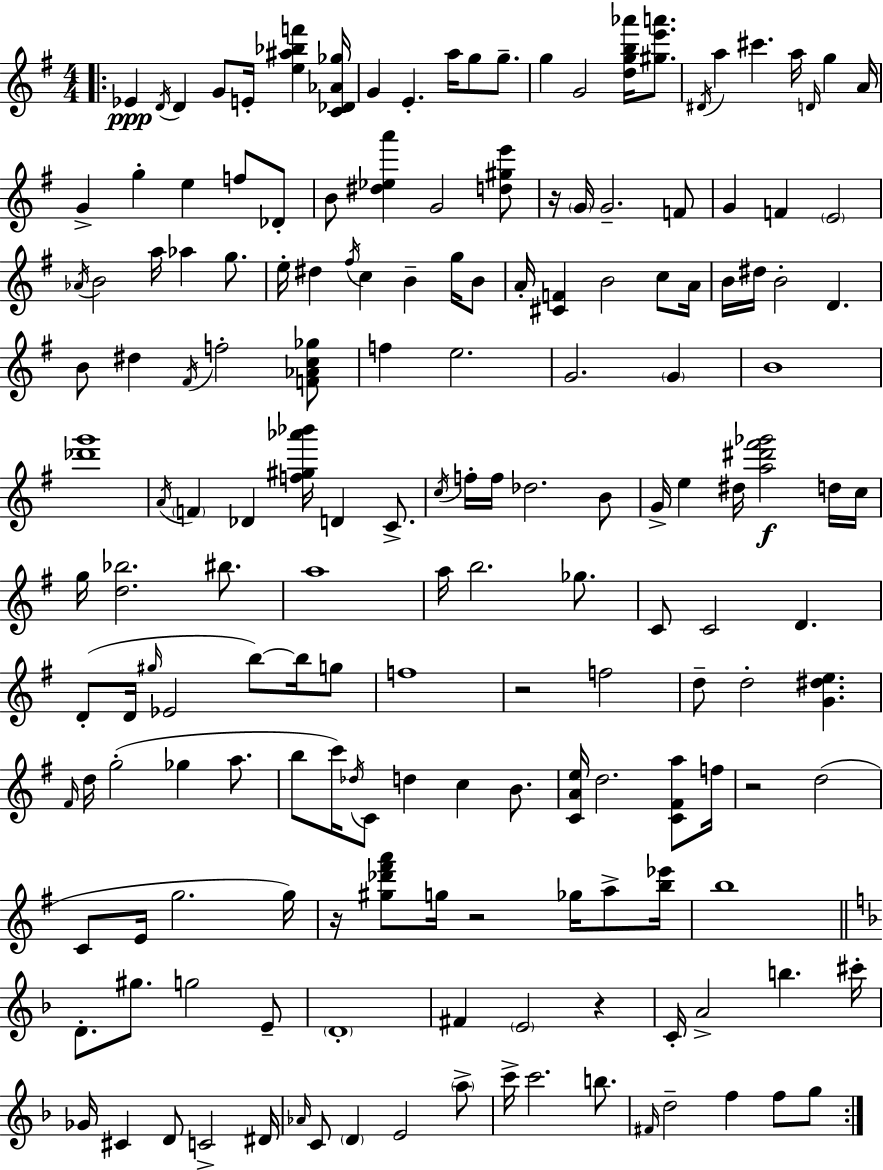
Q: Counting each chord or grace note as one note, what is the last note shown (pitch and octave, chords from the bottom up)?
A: G5